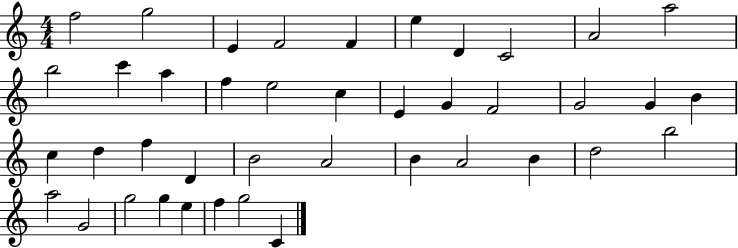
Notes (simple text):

F5/h G5/h E4/q F4/h F4/q E5/q D4/q C4/h A4/h A5/h B5/h C6/q A5/q F5/q E5/h C5/q E4/q G4/q F4/h G4/h G4/q B4/q C5/q D5/q F5/q D4/q B4/h A4/h B4/q A4/h B4/q D5/h B5/h A5/h G4/h G5/h G5/q E5/q F5/q G5/h C4/q